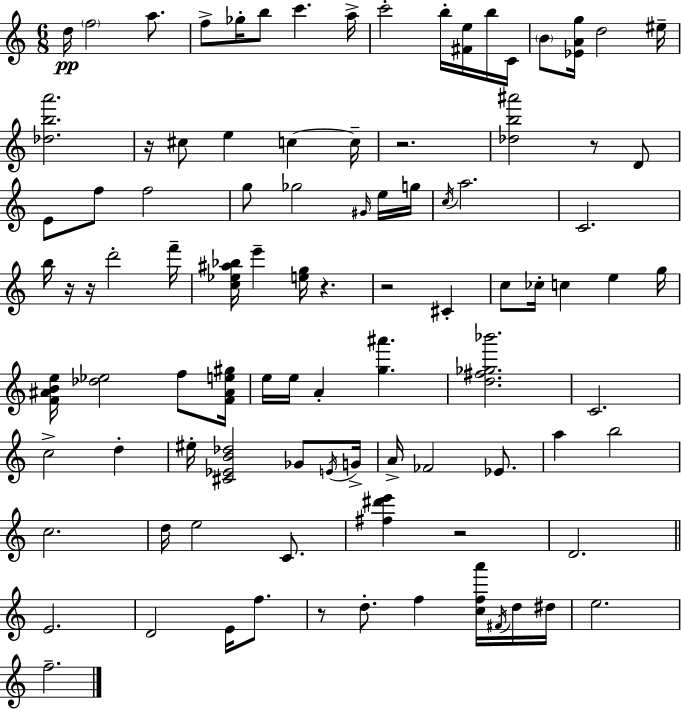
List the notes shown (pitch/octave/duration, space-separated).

D5/s F5/h A5/e. F5/e Gb5/s B5/e C6/q. A5/s C6/h B5/s [F#4,E5]/s B5/s C4/s B4/e [Eb4,A4,G5]/s D5/h E#5/s [Db5,B5,A6]/h. R/s C#5/e E5/q C5/q C5/s R/h. [Db5,B5,A#6]/h R/e D4/e E4/e F5/e F5/h G5/e Gb5/h {G#4/s} E5/s G5/s {C5/s} A5/h. C4/h. B5/s R/s R/s D6/h F6/s [C5,Eb5,A#5,Bb5]/s E6/q [E5,G5]/s R/q. R/h C#4/q C5/e Cb5/s C5/q E5/q G5/s [F4,A#4,B4,E5]/s [Db5,Eb5]/h F5/e [F4,A#4,E5,G#5]/s E5/s E5/s A4/q [G5,A#6]/q. [D5,F#5,Gb5,Bb6]/h. C4/h. C5/h D5/q E#5/s [C#4,Eb4,B4,Db5]/h Gb4/e {E4/s} G4/s A4/s Fb4/h Eb4/e. A5/q B5/h C5/h. D5/s E5/h C4/e. [F#5,D#6,E6]/q R/h D4/h. E4/h. D4/h E4/s F5/e. R/e D5/e. F5/q [C5,F5,A6]/s {F#4/s} D5/s D#5/s E5/h. F5/h.